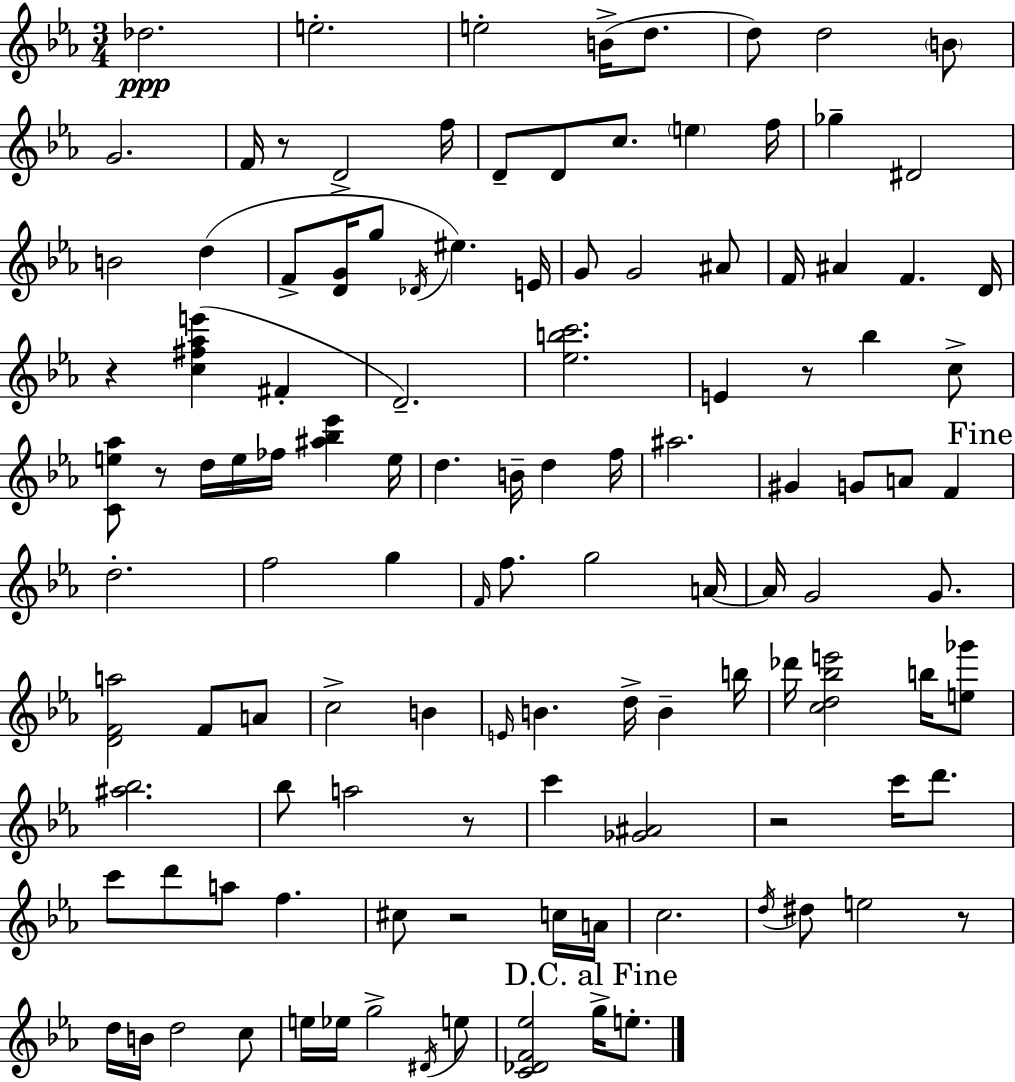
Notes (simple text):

Db5/h. E5/h. E5/h B4/s D5/e. D5/e D5/h B4/e G4/h. F4/s R/e D4/h F5/s D4/e D4/e C5/e. E5/q F5/s Gb5/q D#4/h B4/h D5/q F4/e [D4,G4]/s G5/e {Db4/s} E#5/q. E4/s G4/e G4/h A#4/e F4/s A#4/q F4/q. D4/s R/q [C5,F#5,Ab5,E6]/q F#4/q D4/h. [Eb5,B5,C6]/h. E4/q R/e Bb5/q C5/e [C4,E5,Ab5]/e R/e D5/s E5/s Fb5/s [A#5,Bb5,Eb6]/q E5/s D5/q. B4/s D5/q F5/s A#5/h. G#4/q G4/e A4/e F4/q D5/h. F5/h G5/q {F4/s} F5/e. G5/h A4/s A4/s G4/h G4/e. [D4,F4,A5]/h F4/e A4/e C5/h B4/q {E4/s} B4/q. D5/s B4/q B5/s Db6/s [C5,D5,Bb5,E6]/h B5/s [E5,Gb6]/e [A#5,Bb5]/h. Bb5/e A5/h R/e C6/q [Gb4,A#4]/h R/h C6/s D6/e. C6/e D6/e A5/e F5/q. C#5/e R/h C5/s A4/s C5/h. {D5/s} D#5/e E5/h R/e D5/s B4/s D5/h C5/e E5/s Eb5/s G5/h {D#4/s} E5/e [C4,Db4,F4,Eb5]/h G5/s E5/e.